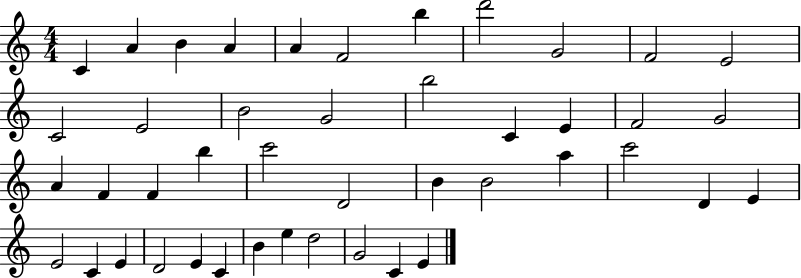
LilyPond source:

{
  \clef treble
  \numericTimeSignature
  \time 4/4
  \key c \major
  c'4 a'4 b'4 a'4 | a'4 f'2 b''4 | d'''2 g'2 | f'2 e'2 | \break c'2 e'2 | b'2 g'2 | b''2 c'4 e'4 | f'2 g'2 | \break a'4 f'4 f'4 b''4 | c'''2 d'2 | b'4 b'2 a''4 | c'''2 d'4 e'4 | \break e'2 c'4 e'4 | d'2 e'4 c'4 | b'4 e''4 d''2 | g'2 c'4 e'4 | \break \bar "|."
}